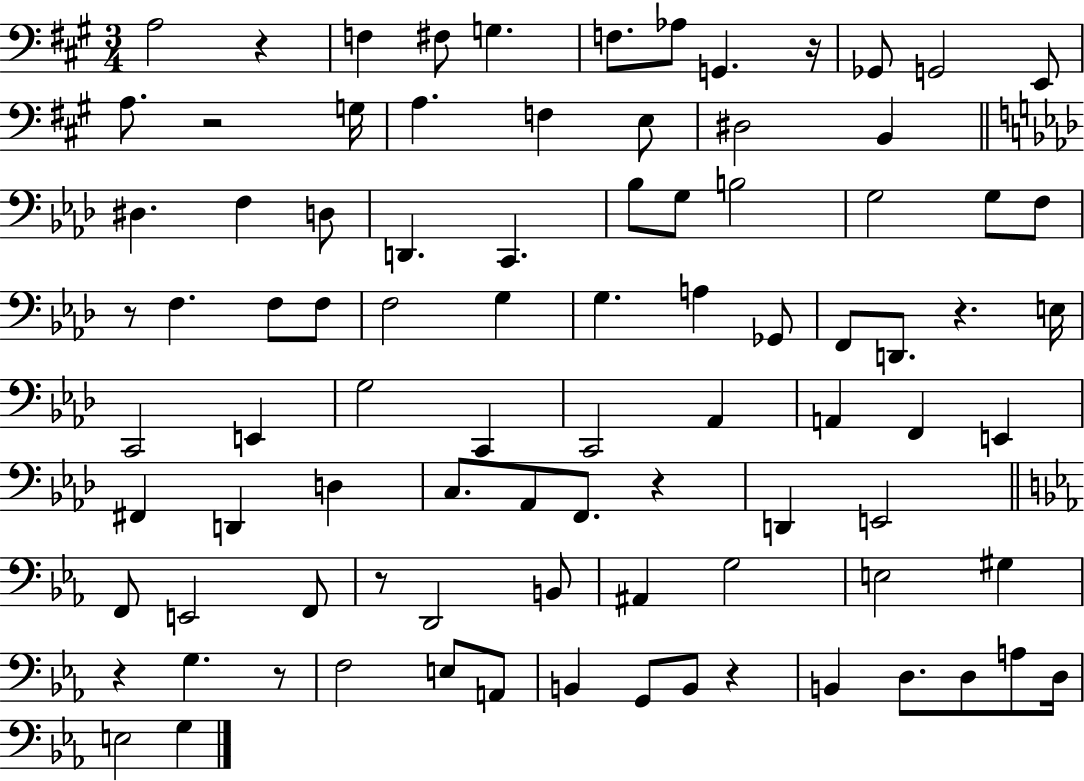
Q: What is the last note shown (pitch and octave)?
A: G3